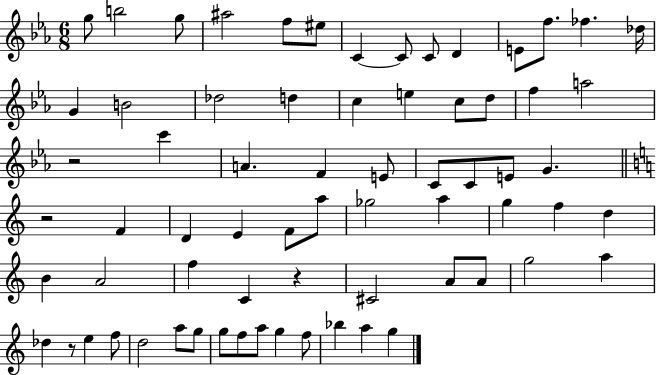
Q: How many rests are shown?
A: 4